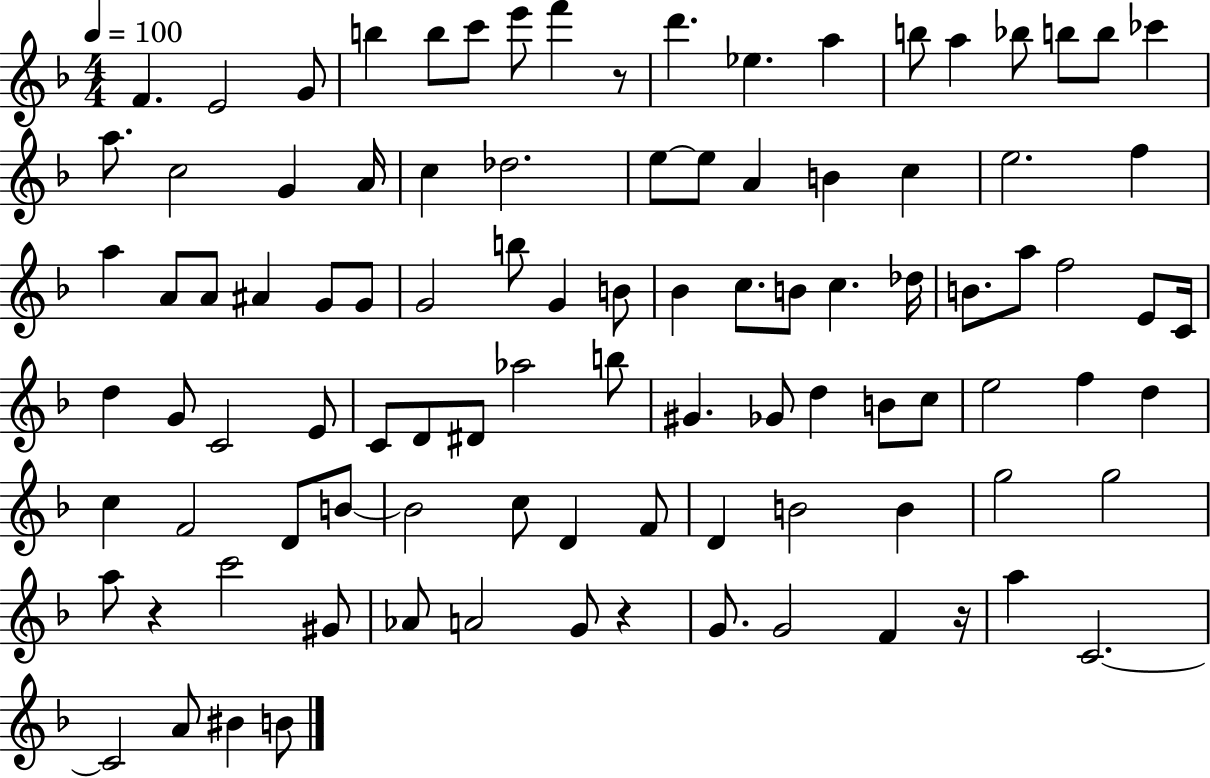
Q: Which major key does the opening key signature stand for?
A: F major